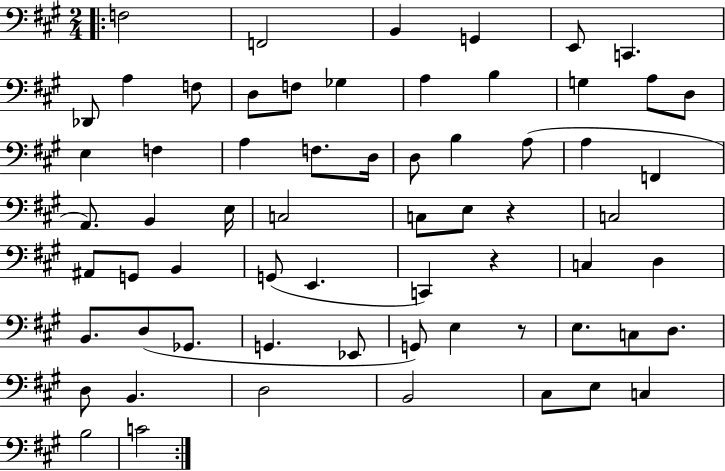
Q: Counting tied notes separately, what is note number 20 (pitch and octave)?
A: A3